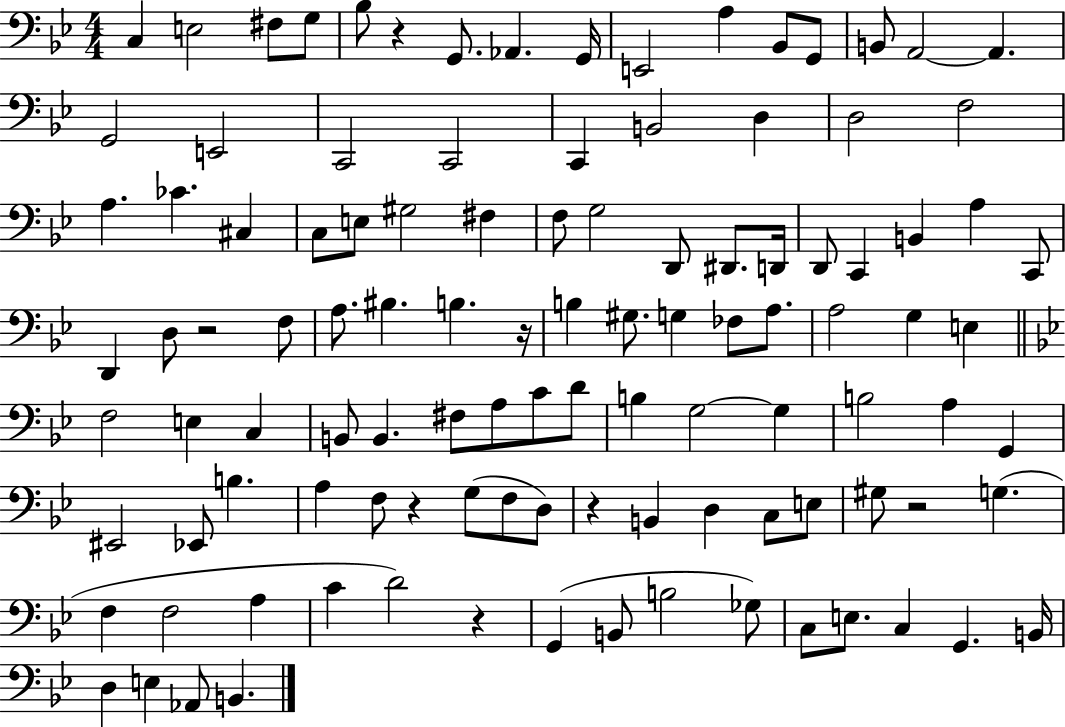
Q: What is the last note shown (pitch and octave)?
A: B2